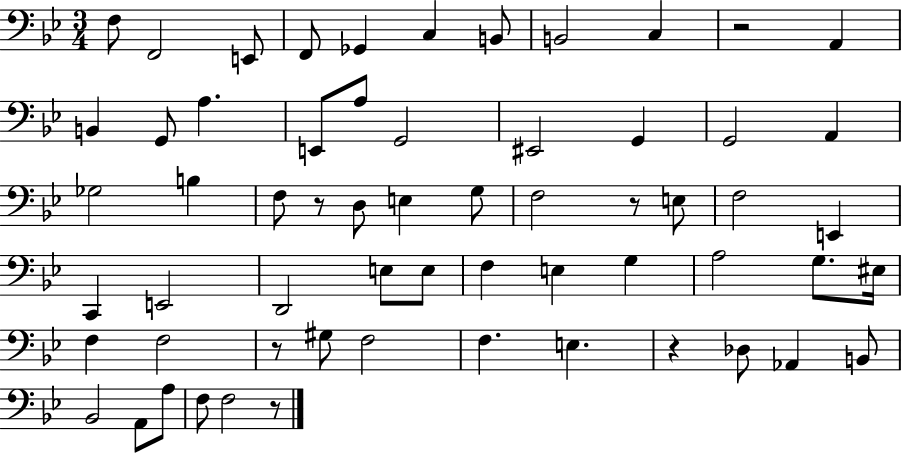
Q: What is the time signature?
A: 3/4